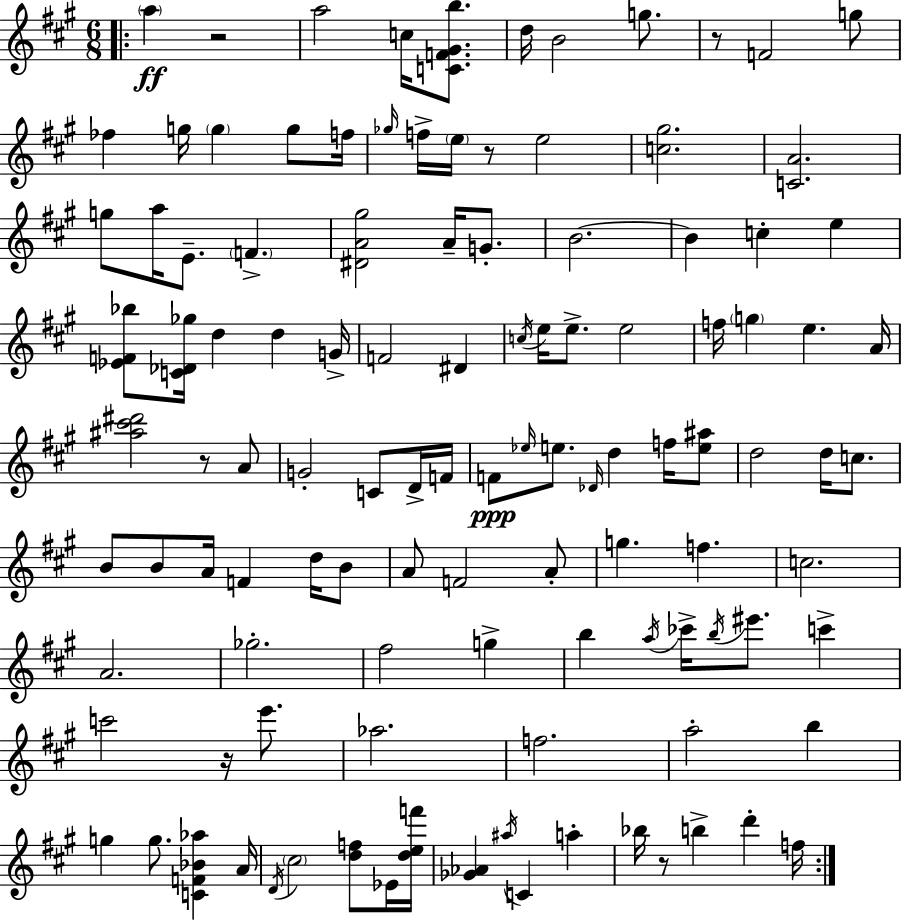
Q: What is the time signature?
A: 6/8